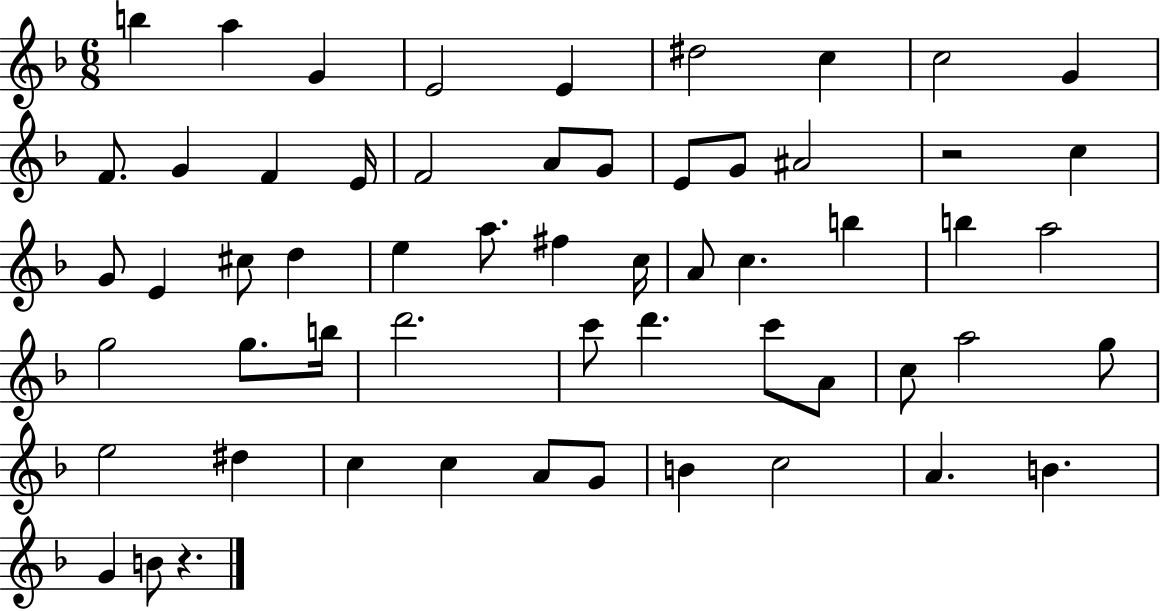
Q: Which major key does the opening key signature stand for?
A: F major